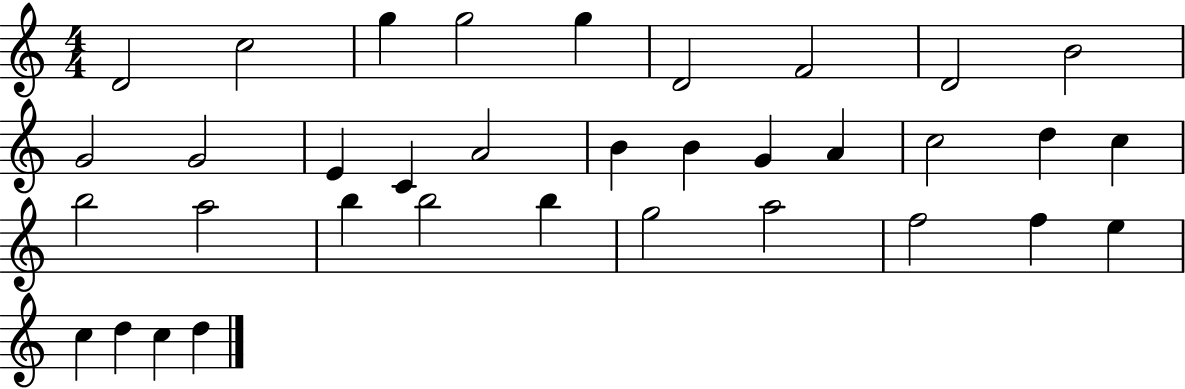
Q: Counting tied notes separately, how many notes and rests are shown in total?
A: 35